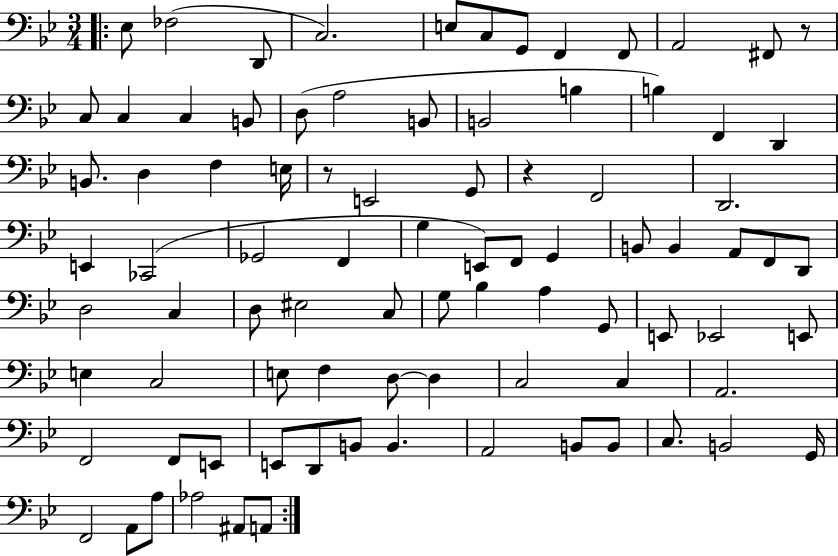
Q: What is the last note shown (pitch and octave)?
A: A2